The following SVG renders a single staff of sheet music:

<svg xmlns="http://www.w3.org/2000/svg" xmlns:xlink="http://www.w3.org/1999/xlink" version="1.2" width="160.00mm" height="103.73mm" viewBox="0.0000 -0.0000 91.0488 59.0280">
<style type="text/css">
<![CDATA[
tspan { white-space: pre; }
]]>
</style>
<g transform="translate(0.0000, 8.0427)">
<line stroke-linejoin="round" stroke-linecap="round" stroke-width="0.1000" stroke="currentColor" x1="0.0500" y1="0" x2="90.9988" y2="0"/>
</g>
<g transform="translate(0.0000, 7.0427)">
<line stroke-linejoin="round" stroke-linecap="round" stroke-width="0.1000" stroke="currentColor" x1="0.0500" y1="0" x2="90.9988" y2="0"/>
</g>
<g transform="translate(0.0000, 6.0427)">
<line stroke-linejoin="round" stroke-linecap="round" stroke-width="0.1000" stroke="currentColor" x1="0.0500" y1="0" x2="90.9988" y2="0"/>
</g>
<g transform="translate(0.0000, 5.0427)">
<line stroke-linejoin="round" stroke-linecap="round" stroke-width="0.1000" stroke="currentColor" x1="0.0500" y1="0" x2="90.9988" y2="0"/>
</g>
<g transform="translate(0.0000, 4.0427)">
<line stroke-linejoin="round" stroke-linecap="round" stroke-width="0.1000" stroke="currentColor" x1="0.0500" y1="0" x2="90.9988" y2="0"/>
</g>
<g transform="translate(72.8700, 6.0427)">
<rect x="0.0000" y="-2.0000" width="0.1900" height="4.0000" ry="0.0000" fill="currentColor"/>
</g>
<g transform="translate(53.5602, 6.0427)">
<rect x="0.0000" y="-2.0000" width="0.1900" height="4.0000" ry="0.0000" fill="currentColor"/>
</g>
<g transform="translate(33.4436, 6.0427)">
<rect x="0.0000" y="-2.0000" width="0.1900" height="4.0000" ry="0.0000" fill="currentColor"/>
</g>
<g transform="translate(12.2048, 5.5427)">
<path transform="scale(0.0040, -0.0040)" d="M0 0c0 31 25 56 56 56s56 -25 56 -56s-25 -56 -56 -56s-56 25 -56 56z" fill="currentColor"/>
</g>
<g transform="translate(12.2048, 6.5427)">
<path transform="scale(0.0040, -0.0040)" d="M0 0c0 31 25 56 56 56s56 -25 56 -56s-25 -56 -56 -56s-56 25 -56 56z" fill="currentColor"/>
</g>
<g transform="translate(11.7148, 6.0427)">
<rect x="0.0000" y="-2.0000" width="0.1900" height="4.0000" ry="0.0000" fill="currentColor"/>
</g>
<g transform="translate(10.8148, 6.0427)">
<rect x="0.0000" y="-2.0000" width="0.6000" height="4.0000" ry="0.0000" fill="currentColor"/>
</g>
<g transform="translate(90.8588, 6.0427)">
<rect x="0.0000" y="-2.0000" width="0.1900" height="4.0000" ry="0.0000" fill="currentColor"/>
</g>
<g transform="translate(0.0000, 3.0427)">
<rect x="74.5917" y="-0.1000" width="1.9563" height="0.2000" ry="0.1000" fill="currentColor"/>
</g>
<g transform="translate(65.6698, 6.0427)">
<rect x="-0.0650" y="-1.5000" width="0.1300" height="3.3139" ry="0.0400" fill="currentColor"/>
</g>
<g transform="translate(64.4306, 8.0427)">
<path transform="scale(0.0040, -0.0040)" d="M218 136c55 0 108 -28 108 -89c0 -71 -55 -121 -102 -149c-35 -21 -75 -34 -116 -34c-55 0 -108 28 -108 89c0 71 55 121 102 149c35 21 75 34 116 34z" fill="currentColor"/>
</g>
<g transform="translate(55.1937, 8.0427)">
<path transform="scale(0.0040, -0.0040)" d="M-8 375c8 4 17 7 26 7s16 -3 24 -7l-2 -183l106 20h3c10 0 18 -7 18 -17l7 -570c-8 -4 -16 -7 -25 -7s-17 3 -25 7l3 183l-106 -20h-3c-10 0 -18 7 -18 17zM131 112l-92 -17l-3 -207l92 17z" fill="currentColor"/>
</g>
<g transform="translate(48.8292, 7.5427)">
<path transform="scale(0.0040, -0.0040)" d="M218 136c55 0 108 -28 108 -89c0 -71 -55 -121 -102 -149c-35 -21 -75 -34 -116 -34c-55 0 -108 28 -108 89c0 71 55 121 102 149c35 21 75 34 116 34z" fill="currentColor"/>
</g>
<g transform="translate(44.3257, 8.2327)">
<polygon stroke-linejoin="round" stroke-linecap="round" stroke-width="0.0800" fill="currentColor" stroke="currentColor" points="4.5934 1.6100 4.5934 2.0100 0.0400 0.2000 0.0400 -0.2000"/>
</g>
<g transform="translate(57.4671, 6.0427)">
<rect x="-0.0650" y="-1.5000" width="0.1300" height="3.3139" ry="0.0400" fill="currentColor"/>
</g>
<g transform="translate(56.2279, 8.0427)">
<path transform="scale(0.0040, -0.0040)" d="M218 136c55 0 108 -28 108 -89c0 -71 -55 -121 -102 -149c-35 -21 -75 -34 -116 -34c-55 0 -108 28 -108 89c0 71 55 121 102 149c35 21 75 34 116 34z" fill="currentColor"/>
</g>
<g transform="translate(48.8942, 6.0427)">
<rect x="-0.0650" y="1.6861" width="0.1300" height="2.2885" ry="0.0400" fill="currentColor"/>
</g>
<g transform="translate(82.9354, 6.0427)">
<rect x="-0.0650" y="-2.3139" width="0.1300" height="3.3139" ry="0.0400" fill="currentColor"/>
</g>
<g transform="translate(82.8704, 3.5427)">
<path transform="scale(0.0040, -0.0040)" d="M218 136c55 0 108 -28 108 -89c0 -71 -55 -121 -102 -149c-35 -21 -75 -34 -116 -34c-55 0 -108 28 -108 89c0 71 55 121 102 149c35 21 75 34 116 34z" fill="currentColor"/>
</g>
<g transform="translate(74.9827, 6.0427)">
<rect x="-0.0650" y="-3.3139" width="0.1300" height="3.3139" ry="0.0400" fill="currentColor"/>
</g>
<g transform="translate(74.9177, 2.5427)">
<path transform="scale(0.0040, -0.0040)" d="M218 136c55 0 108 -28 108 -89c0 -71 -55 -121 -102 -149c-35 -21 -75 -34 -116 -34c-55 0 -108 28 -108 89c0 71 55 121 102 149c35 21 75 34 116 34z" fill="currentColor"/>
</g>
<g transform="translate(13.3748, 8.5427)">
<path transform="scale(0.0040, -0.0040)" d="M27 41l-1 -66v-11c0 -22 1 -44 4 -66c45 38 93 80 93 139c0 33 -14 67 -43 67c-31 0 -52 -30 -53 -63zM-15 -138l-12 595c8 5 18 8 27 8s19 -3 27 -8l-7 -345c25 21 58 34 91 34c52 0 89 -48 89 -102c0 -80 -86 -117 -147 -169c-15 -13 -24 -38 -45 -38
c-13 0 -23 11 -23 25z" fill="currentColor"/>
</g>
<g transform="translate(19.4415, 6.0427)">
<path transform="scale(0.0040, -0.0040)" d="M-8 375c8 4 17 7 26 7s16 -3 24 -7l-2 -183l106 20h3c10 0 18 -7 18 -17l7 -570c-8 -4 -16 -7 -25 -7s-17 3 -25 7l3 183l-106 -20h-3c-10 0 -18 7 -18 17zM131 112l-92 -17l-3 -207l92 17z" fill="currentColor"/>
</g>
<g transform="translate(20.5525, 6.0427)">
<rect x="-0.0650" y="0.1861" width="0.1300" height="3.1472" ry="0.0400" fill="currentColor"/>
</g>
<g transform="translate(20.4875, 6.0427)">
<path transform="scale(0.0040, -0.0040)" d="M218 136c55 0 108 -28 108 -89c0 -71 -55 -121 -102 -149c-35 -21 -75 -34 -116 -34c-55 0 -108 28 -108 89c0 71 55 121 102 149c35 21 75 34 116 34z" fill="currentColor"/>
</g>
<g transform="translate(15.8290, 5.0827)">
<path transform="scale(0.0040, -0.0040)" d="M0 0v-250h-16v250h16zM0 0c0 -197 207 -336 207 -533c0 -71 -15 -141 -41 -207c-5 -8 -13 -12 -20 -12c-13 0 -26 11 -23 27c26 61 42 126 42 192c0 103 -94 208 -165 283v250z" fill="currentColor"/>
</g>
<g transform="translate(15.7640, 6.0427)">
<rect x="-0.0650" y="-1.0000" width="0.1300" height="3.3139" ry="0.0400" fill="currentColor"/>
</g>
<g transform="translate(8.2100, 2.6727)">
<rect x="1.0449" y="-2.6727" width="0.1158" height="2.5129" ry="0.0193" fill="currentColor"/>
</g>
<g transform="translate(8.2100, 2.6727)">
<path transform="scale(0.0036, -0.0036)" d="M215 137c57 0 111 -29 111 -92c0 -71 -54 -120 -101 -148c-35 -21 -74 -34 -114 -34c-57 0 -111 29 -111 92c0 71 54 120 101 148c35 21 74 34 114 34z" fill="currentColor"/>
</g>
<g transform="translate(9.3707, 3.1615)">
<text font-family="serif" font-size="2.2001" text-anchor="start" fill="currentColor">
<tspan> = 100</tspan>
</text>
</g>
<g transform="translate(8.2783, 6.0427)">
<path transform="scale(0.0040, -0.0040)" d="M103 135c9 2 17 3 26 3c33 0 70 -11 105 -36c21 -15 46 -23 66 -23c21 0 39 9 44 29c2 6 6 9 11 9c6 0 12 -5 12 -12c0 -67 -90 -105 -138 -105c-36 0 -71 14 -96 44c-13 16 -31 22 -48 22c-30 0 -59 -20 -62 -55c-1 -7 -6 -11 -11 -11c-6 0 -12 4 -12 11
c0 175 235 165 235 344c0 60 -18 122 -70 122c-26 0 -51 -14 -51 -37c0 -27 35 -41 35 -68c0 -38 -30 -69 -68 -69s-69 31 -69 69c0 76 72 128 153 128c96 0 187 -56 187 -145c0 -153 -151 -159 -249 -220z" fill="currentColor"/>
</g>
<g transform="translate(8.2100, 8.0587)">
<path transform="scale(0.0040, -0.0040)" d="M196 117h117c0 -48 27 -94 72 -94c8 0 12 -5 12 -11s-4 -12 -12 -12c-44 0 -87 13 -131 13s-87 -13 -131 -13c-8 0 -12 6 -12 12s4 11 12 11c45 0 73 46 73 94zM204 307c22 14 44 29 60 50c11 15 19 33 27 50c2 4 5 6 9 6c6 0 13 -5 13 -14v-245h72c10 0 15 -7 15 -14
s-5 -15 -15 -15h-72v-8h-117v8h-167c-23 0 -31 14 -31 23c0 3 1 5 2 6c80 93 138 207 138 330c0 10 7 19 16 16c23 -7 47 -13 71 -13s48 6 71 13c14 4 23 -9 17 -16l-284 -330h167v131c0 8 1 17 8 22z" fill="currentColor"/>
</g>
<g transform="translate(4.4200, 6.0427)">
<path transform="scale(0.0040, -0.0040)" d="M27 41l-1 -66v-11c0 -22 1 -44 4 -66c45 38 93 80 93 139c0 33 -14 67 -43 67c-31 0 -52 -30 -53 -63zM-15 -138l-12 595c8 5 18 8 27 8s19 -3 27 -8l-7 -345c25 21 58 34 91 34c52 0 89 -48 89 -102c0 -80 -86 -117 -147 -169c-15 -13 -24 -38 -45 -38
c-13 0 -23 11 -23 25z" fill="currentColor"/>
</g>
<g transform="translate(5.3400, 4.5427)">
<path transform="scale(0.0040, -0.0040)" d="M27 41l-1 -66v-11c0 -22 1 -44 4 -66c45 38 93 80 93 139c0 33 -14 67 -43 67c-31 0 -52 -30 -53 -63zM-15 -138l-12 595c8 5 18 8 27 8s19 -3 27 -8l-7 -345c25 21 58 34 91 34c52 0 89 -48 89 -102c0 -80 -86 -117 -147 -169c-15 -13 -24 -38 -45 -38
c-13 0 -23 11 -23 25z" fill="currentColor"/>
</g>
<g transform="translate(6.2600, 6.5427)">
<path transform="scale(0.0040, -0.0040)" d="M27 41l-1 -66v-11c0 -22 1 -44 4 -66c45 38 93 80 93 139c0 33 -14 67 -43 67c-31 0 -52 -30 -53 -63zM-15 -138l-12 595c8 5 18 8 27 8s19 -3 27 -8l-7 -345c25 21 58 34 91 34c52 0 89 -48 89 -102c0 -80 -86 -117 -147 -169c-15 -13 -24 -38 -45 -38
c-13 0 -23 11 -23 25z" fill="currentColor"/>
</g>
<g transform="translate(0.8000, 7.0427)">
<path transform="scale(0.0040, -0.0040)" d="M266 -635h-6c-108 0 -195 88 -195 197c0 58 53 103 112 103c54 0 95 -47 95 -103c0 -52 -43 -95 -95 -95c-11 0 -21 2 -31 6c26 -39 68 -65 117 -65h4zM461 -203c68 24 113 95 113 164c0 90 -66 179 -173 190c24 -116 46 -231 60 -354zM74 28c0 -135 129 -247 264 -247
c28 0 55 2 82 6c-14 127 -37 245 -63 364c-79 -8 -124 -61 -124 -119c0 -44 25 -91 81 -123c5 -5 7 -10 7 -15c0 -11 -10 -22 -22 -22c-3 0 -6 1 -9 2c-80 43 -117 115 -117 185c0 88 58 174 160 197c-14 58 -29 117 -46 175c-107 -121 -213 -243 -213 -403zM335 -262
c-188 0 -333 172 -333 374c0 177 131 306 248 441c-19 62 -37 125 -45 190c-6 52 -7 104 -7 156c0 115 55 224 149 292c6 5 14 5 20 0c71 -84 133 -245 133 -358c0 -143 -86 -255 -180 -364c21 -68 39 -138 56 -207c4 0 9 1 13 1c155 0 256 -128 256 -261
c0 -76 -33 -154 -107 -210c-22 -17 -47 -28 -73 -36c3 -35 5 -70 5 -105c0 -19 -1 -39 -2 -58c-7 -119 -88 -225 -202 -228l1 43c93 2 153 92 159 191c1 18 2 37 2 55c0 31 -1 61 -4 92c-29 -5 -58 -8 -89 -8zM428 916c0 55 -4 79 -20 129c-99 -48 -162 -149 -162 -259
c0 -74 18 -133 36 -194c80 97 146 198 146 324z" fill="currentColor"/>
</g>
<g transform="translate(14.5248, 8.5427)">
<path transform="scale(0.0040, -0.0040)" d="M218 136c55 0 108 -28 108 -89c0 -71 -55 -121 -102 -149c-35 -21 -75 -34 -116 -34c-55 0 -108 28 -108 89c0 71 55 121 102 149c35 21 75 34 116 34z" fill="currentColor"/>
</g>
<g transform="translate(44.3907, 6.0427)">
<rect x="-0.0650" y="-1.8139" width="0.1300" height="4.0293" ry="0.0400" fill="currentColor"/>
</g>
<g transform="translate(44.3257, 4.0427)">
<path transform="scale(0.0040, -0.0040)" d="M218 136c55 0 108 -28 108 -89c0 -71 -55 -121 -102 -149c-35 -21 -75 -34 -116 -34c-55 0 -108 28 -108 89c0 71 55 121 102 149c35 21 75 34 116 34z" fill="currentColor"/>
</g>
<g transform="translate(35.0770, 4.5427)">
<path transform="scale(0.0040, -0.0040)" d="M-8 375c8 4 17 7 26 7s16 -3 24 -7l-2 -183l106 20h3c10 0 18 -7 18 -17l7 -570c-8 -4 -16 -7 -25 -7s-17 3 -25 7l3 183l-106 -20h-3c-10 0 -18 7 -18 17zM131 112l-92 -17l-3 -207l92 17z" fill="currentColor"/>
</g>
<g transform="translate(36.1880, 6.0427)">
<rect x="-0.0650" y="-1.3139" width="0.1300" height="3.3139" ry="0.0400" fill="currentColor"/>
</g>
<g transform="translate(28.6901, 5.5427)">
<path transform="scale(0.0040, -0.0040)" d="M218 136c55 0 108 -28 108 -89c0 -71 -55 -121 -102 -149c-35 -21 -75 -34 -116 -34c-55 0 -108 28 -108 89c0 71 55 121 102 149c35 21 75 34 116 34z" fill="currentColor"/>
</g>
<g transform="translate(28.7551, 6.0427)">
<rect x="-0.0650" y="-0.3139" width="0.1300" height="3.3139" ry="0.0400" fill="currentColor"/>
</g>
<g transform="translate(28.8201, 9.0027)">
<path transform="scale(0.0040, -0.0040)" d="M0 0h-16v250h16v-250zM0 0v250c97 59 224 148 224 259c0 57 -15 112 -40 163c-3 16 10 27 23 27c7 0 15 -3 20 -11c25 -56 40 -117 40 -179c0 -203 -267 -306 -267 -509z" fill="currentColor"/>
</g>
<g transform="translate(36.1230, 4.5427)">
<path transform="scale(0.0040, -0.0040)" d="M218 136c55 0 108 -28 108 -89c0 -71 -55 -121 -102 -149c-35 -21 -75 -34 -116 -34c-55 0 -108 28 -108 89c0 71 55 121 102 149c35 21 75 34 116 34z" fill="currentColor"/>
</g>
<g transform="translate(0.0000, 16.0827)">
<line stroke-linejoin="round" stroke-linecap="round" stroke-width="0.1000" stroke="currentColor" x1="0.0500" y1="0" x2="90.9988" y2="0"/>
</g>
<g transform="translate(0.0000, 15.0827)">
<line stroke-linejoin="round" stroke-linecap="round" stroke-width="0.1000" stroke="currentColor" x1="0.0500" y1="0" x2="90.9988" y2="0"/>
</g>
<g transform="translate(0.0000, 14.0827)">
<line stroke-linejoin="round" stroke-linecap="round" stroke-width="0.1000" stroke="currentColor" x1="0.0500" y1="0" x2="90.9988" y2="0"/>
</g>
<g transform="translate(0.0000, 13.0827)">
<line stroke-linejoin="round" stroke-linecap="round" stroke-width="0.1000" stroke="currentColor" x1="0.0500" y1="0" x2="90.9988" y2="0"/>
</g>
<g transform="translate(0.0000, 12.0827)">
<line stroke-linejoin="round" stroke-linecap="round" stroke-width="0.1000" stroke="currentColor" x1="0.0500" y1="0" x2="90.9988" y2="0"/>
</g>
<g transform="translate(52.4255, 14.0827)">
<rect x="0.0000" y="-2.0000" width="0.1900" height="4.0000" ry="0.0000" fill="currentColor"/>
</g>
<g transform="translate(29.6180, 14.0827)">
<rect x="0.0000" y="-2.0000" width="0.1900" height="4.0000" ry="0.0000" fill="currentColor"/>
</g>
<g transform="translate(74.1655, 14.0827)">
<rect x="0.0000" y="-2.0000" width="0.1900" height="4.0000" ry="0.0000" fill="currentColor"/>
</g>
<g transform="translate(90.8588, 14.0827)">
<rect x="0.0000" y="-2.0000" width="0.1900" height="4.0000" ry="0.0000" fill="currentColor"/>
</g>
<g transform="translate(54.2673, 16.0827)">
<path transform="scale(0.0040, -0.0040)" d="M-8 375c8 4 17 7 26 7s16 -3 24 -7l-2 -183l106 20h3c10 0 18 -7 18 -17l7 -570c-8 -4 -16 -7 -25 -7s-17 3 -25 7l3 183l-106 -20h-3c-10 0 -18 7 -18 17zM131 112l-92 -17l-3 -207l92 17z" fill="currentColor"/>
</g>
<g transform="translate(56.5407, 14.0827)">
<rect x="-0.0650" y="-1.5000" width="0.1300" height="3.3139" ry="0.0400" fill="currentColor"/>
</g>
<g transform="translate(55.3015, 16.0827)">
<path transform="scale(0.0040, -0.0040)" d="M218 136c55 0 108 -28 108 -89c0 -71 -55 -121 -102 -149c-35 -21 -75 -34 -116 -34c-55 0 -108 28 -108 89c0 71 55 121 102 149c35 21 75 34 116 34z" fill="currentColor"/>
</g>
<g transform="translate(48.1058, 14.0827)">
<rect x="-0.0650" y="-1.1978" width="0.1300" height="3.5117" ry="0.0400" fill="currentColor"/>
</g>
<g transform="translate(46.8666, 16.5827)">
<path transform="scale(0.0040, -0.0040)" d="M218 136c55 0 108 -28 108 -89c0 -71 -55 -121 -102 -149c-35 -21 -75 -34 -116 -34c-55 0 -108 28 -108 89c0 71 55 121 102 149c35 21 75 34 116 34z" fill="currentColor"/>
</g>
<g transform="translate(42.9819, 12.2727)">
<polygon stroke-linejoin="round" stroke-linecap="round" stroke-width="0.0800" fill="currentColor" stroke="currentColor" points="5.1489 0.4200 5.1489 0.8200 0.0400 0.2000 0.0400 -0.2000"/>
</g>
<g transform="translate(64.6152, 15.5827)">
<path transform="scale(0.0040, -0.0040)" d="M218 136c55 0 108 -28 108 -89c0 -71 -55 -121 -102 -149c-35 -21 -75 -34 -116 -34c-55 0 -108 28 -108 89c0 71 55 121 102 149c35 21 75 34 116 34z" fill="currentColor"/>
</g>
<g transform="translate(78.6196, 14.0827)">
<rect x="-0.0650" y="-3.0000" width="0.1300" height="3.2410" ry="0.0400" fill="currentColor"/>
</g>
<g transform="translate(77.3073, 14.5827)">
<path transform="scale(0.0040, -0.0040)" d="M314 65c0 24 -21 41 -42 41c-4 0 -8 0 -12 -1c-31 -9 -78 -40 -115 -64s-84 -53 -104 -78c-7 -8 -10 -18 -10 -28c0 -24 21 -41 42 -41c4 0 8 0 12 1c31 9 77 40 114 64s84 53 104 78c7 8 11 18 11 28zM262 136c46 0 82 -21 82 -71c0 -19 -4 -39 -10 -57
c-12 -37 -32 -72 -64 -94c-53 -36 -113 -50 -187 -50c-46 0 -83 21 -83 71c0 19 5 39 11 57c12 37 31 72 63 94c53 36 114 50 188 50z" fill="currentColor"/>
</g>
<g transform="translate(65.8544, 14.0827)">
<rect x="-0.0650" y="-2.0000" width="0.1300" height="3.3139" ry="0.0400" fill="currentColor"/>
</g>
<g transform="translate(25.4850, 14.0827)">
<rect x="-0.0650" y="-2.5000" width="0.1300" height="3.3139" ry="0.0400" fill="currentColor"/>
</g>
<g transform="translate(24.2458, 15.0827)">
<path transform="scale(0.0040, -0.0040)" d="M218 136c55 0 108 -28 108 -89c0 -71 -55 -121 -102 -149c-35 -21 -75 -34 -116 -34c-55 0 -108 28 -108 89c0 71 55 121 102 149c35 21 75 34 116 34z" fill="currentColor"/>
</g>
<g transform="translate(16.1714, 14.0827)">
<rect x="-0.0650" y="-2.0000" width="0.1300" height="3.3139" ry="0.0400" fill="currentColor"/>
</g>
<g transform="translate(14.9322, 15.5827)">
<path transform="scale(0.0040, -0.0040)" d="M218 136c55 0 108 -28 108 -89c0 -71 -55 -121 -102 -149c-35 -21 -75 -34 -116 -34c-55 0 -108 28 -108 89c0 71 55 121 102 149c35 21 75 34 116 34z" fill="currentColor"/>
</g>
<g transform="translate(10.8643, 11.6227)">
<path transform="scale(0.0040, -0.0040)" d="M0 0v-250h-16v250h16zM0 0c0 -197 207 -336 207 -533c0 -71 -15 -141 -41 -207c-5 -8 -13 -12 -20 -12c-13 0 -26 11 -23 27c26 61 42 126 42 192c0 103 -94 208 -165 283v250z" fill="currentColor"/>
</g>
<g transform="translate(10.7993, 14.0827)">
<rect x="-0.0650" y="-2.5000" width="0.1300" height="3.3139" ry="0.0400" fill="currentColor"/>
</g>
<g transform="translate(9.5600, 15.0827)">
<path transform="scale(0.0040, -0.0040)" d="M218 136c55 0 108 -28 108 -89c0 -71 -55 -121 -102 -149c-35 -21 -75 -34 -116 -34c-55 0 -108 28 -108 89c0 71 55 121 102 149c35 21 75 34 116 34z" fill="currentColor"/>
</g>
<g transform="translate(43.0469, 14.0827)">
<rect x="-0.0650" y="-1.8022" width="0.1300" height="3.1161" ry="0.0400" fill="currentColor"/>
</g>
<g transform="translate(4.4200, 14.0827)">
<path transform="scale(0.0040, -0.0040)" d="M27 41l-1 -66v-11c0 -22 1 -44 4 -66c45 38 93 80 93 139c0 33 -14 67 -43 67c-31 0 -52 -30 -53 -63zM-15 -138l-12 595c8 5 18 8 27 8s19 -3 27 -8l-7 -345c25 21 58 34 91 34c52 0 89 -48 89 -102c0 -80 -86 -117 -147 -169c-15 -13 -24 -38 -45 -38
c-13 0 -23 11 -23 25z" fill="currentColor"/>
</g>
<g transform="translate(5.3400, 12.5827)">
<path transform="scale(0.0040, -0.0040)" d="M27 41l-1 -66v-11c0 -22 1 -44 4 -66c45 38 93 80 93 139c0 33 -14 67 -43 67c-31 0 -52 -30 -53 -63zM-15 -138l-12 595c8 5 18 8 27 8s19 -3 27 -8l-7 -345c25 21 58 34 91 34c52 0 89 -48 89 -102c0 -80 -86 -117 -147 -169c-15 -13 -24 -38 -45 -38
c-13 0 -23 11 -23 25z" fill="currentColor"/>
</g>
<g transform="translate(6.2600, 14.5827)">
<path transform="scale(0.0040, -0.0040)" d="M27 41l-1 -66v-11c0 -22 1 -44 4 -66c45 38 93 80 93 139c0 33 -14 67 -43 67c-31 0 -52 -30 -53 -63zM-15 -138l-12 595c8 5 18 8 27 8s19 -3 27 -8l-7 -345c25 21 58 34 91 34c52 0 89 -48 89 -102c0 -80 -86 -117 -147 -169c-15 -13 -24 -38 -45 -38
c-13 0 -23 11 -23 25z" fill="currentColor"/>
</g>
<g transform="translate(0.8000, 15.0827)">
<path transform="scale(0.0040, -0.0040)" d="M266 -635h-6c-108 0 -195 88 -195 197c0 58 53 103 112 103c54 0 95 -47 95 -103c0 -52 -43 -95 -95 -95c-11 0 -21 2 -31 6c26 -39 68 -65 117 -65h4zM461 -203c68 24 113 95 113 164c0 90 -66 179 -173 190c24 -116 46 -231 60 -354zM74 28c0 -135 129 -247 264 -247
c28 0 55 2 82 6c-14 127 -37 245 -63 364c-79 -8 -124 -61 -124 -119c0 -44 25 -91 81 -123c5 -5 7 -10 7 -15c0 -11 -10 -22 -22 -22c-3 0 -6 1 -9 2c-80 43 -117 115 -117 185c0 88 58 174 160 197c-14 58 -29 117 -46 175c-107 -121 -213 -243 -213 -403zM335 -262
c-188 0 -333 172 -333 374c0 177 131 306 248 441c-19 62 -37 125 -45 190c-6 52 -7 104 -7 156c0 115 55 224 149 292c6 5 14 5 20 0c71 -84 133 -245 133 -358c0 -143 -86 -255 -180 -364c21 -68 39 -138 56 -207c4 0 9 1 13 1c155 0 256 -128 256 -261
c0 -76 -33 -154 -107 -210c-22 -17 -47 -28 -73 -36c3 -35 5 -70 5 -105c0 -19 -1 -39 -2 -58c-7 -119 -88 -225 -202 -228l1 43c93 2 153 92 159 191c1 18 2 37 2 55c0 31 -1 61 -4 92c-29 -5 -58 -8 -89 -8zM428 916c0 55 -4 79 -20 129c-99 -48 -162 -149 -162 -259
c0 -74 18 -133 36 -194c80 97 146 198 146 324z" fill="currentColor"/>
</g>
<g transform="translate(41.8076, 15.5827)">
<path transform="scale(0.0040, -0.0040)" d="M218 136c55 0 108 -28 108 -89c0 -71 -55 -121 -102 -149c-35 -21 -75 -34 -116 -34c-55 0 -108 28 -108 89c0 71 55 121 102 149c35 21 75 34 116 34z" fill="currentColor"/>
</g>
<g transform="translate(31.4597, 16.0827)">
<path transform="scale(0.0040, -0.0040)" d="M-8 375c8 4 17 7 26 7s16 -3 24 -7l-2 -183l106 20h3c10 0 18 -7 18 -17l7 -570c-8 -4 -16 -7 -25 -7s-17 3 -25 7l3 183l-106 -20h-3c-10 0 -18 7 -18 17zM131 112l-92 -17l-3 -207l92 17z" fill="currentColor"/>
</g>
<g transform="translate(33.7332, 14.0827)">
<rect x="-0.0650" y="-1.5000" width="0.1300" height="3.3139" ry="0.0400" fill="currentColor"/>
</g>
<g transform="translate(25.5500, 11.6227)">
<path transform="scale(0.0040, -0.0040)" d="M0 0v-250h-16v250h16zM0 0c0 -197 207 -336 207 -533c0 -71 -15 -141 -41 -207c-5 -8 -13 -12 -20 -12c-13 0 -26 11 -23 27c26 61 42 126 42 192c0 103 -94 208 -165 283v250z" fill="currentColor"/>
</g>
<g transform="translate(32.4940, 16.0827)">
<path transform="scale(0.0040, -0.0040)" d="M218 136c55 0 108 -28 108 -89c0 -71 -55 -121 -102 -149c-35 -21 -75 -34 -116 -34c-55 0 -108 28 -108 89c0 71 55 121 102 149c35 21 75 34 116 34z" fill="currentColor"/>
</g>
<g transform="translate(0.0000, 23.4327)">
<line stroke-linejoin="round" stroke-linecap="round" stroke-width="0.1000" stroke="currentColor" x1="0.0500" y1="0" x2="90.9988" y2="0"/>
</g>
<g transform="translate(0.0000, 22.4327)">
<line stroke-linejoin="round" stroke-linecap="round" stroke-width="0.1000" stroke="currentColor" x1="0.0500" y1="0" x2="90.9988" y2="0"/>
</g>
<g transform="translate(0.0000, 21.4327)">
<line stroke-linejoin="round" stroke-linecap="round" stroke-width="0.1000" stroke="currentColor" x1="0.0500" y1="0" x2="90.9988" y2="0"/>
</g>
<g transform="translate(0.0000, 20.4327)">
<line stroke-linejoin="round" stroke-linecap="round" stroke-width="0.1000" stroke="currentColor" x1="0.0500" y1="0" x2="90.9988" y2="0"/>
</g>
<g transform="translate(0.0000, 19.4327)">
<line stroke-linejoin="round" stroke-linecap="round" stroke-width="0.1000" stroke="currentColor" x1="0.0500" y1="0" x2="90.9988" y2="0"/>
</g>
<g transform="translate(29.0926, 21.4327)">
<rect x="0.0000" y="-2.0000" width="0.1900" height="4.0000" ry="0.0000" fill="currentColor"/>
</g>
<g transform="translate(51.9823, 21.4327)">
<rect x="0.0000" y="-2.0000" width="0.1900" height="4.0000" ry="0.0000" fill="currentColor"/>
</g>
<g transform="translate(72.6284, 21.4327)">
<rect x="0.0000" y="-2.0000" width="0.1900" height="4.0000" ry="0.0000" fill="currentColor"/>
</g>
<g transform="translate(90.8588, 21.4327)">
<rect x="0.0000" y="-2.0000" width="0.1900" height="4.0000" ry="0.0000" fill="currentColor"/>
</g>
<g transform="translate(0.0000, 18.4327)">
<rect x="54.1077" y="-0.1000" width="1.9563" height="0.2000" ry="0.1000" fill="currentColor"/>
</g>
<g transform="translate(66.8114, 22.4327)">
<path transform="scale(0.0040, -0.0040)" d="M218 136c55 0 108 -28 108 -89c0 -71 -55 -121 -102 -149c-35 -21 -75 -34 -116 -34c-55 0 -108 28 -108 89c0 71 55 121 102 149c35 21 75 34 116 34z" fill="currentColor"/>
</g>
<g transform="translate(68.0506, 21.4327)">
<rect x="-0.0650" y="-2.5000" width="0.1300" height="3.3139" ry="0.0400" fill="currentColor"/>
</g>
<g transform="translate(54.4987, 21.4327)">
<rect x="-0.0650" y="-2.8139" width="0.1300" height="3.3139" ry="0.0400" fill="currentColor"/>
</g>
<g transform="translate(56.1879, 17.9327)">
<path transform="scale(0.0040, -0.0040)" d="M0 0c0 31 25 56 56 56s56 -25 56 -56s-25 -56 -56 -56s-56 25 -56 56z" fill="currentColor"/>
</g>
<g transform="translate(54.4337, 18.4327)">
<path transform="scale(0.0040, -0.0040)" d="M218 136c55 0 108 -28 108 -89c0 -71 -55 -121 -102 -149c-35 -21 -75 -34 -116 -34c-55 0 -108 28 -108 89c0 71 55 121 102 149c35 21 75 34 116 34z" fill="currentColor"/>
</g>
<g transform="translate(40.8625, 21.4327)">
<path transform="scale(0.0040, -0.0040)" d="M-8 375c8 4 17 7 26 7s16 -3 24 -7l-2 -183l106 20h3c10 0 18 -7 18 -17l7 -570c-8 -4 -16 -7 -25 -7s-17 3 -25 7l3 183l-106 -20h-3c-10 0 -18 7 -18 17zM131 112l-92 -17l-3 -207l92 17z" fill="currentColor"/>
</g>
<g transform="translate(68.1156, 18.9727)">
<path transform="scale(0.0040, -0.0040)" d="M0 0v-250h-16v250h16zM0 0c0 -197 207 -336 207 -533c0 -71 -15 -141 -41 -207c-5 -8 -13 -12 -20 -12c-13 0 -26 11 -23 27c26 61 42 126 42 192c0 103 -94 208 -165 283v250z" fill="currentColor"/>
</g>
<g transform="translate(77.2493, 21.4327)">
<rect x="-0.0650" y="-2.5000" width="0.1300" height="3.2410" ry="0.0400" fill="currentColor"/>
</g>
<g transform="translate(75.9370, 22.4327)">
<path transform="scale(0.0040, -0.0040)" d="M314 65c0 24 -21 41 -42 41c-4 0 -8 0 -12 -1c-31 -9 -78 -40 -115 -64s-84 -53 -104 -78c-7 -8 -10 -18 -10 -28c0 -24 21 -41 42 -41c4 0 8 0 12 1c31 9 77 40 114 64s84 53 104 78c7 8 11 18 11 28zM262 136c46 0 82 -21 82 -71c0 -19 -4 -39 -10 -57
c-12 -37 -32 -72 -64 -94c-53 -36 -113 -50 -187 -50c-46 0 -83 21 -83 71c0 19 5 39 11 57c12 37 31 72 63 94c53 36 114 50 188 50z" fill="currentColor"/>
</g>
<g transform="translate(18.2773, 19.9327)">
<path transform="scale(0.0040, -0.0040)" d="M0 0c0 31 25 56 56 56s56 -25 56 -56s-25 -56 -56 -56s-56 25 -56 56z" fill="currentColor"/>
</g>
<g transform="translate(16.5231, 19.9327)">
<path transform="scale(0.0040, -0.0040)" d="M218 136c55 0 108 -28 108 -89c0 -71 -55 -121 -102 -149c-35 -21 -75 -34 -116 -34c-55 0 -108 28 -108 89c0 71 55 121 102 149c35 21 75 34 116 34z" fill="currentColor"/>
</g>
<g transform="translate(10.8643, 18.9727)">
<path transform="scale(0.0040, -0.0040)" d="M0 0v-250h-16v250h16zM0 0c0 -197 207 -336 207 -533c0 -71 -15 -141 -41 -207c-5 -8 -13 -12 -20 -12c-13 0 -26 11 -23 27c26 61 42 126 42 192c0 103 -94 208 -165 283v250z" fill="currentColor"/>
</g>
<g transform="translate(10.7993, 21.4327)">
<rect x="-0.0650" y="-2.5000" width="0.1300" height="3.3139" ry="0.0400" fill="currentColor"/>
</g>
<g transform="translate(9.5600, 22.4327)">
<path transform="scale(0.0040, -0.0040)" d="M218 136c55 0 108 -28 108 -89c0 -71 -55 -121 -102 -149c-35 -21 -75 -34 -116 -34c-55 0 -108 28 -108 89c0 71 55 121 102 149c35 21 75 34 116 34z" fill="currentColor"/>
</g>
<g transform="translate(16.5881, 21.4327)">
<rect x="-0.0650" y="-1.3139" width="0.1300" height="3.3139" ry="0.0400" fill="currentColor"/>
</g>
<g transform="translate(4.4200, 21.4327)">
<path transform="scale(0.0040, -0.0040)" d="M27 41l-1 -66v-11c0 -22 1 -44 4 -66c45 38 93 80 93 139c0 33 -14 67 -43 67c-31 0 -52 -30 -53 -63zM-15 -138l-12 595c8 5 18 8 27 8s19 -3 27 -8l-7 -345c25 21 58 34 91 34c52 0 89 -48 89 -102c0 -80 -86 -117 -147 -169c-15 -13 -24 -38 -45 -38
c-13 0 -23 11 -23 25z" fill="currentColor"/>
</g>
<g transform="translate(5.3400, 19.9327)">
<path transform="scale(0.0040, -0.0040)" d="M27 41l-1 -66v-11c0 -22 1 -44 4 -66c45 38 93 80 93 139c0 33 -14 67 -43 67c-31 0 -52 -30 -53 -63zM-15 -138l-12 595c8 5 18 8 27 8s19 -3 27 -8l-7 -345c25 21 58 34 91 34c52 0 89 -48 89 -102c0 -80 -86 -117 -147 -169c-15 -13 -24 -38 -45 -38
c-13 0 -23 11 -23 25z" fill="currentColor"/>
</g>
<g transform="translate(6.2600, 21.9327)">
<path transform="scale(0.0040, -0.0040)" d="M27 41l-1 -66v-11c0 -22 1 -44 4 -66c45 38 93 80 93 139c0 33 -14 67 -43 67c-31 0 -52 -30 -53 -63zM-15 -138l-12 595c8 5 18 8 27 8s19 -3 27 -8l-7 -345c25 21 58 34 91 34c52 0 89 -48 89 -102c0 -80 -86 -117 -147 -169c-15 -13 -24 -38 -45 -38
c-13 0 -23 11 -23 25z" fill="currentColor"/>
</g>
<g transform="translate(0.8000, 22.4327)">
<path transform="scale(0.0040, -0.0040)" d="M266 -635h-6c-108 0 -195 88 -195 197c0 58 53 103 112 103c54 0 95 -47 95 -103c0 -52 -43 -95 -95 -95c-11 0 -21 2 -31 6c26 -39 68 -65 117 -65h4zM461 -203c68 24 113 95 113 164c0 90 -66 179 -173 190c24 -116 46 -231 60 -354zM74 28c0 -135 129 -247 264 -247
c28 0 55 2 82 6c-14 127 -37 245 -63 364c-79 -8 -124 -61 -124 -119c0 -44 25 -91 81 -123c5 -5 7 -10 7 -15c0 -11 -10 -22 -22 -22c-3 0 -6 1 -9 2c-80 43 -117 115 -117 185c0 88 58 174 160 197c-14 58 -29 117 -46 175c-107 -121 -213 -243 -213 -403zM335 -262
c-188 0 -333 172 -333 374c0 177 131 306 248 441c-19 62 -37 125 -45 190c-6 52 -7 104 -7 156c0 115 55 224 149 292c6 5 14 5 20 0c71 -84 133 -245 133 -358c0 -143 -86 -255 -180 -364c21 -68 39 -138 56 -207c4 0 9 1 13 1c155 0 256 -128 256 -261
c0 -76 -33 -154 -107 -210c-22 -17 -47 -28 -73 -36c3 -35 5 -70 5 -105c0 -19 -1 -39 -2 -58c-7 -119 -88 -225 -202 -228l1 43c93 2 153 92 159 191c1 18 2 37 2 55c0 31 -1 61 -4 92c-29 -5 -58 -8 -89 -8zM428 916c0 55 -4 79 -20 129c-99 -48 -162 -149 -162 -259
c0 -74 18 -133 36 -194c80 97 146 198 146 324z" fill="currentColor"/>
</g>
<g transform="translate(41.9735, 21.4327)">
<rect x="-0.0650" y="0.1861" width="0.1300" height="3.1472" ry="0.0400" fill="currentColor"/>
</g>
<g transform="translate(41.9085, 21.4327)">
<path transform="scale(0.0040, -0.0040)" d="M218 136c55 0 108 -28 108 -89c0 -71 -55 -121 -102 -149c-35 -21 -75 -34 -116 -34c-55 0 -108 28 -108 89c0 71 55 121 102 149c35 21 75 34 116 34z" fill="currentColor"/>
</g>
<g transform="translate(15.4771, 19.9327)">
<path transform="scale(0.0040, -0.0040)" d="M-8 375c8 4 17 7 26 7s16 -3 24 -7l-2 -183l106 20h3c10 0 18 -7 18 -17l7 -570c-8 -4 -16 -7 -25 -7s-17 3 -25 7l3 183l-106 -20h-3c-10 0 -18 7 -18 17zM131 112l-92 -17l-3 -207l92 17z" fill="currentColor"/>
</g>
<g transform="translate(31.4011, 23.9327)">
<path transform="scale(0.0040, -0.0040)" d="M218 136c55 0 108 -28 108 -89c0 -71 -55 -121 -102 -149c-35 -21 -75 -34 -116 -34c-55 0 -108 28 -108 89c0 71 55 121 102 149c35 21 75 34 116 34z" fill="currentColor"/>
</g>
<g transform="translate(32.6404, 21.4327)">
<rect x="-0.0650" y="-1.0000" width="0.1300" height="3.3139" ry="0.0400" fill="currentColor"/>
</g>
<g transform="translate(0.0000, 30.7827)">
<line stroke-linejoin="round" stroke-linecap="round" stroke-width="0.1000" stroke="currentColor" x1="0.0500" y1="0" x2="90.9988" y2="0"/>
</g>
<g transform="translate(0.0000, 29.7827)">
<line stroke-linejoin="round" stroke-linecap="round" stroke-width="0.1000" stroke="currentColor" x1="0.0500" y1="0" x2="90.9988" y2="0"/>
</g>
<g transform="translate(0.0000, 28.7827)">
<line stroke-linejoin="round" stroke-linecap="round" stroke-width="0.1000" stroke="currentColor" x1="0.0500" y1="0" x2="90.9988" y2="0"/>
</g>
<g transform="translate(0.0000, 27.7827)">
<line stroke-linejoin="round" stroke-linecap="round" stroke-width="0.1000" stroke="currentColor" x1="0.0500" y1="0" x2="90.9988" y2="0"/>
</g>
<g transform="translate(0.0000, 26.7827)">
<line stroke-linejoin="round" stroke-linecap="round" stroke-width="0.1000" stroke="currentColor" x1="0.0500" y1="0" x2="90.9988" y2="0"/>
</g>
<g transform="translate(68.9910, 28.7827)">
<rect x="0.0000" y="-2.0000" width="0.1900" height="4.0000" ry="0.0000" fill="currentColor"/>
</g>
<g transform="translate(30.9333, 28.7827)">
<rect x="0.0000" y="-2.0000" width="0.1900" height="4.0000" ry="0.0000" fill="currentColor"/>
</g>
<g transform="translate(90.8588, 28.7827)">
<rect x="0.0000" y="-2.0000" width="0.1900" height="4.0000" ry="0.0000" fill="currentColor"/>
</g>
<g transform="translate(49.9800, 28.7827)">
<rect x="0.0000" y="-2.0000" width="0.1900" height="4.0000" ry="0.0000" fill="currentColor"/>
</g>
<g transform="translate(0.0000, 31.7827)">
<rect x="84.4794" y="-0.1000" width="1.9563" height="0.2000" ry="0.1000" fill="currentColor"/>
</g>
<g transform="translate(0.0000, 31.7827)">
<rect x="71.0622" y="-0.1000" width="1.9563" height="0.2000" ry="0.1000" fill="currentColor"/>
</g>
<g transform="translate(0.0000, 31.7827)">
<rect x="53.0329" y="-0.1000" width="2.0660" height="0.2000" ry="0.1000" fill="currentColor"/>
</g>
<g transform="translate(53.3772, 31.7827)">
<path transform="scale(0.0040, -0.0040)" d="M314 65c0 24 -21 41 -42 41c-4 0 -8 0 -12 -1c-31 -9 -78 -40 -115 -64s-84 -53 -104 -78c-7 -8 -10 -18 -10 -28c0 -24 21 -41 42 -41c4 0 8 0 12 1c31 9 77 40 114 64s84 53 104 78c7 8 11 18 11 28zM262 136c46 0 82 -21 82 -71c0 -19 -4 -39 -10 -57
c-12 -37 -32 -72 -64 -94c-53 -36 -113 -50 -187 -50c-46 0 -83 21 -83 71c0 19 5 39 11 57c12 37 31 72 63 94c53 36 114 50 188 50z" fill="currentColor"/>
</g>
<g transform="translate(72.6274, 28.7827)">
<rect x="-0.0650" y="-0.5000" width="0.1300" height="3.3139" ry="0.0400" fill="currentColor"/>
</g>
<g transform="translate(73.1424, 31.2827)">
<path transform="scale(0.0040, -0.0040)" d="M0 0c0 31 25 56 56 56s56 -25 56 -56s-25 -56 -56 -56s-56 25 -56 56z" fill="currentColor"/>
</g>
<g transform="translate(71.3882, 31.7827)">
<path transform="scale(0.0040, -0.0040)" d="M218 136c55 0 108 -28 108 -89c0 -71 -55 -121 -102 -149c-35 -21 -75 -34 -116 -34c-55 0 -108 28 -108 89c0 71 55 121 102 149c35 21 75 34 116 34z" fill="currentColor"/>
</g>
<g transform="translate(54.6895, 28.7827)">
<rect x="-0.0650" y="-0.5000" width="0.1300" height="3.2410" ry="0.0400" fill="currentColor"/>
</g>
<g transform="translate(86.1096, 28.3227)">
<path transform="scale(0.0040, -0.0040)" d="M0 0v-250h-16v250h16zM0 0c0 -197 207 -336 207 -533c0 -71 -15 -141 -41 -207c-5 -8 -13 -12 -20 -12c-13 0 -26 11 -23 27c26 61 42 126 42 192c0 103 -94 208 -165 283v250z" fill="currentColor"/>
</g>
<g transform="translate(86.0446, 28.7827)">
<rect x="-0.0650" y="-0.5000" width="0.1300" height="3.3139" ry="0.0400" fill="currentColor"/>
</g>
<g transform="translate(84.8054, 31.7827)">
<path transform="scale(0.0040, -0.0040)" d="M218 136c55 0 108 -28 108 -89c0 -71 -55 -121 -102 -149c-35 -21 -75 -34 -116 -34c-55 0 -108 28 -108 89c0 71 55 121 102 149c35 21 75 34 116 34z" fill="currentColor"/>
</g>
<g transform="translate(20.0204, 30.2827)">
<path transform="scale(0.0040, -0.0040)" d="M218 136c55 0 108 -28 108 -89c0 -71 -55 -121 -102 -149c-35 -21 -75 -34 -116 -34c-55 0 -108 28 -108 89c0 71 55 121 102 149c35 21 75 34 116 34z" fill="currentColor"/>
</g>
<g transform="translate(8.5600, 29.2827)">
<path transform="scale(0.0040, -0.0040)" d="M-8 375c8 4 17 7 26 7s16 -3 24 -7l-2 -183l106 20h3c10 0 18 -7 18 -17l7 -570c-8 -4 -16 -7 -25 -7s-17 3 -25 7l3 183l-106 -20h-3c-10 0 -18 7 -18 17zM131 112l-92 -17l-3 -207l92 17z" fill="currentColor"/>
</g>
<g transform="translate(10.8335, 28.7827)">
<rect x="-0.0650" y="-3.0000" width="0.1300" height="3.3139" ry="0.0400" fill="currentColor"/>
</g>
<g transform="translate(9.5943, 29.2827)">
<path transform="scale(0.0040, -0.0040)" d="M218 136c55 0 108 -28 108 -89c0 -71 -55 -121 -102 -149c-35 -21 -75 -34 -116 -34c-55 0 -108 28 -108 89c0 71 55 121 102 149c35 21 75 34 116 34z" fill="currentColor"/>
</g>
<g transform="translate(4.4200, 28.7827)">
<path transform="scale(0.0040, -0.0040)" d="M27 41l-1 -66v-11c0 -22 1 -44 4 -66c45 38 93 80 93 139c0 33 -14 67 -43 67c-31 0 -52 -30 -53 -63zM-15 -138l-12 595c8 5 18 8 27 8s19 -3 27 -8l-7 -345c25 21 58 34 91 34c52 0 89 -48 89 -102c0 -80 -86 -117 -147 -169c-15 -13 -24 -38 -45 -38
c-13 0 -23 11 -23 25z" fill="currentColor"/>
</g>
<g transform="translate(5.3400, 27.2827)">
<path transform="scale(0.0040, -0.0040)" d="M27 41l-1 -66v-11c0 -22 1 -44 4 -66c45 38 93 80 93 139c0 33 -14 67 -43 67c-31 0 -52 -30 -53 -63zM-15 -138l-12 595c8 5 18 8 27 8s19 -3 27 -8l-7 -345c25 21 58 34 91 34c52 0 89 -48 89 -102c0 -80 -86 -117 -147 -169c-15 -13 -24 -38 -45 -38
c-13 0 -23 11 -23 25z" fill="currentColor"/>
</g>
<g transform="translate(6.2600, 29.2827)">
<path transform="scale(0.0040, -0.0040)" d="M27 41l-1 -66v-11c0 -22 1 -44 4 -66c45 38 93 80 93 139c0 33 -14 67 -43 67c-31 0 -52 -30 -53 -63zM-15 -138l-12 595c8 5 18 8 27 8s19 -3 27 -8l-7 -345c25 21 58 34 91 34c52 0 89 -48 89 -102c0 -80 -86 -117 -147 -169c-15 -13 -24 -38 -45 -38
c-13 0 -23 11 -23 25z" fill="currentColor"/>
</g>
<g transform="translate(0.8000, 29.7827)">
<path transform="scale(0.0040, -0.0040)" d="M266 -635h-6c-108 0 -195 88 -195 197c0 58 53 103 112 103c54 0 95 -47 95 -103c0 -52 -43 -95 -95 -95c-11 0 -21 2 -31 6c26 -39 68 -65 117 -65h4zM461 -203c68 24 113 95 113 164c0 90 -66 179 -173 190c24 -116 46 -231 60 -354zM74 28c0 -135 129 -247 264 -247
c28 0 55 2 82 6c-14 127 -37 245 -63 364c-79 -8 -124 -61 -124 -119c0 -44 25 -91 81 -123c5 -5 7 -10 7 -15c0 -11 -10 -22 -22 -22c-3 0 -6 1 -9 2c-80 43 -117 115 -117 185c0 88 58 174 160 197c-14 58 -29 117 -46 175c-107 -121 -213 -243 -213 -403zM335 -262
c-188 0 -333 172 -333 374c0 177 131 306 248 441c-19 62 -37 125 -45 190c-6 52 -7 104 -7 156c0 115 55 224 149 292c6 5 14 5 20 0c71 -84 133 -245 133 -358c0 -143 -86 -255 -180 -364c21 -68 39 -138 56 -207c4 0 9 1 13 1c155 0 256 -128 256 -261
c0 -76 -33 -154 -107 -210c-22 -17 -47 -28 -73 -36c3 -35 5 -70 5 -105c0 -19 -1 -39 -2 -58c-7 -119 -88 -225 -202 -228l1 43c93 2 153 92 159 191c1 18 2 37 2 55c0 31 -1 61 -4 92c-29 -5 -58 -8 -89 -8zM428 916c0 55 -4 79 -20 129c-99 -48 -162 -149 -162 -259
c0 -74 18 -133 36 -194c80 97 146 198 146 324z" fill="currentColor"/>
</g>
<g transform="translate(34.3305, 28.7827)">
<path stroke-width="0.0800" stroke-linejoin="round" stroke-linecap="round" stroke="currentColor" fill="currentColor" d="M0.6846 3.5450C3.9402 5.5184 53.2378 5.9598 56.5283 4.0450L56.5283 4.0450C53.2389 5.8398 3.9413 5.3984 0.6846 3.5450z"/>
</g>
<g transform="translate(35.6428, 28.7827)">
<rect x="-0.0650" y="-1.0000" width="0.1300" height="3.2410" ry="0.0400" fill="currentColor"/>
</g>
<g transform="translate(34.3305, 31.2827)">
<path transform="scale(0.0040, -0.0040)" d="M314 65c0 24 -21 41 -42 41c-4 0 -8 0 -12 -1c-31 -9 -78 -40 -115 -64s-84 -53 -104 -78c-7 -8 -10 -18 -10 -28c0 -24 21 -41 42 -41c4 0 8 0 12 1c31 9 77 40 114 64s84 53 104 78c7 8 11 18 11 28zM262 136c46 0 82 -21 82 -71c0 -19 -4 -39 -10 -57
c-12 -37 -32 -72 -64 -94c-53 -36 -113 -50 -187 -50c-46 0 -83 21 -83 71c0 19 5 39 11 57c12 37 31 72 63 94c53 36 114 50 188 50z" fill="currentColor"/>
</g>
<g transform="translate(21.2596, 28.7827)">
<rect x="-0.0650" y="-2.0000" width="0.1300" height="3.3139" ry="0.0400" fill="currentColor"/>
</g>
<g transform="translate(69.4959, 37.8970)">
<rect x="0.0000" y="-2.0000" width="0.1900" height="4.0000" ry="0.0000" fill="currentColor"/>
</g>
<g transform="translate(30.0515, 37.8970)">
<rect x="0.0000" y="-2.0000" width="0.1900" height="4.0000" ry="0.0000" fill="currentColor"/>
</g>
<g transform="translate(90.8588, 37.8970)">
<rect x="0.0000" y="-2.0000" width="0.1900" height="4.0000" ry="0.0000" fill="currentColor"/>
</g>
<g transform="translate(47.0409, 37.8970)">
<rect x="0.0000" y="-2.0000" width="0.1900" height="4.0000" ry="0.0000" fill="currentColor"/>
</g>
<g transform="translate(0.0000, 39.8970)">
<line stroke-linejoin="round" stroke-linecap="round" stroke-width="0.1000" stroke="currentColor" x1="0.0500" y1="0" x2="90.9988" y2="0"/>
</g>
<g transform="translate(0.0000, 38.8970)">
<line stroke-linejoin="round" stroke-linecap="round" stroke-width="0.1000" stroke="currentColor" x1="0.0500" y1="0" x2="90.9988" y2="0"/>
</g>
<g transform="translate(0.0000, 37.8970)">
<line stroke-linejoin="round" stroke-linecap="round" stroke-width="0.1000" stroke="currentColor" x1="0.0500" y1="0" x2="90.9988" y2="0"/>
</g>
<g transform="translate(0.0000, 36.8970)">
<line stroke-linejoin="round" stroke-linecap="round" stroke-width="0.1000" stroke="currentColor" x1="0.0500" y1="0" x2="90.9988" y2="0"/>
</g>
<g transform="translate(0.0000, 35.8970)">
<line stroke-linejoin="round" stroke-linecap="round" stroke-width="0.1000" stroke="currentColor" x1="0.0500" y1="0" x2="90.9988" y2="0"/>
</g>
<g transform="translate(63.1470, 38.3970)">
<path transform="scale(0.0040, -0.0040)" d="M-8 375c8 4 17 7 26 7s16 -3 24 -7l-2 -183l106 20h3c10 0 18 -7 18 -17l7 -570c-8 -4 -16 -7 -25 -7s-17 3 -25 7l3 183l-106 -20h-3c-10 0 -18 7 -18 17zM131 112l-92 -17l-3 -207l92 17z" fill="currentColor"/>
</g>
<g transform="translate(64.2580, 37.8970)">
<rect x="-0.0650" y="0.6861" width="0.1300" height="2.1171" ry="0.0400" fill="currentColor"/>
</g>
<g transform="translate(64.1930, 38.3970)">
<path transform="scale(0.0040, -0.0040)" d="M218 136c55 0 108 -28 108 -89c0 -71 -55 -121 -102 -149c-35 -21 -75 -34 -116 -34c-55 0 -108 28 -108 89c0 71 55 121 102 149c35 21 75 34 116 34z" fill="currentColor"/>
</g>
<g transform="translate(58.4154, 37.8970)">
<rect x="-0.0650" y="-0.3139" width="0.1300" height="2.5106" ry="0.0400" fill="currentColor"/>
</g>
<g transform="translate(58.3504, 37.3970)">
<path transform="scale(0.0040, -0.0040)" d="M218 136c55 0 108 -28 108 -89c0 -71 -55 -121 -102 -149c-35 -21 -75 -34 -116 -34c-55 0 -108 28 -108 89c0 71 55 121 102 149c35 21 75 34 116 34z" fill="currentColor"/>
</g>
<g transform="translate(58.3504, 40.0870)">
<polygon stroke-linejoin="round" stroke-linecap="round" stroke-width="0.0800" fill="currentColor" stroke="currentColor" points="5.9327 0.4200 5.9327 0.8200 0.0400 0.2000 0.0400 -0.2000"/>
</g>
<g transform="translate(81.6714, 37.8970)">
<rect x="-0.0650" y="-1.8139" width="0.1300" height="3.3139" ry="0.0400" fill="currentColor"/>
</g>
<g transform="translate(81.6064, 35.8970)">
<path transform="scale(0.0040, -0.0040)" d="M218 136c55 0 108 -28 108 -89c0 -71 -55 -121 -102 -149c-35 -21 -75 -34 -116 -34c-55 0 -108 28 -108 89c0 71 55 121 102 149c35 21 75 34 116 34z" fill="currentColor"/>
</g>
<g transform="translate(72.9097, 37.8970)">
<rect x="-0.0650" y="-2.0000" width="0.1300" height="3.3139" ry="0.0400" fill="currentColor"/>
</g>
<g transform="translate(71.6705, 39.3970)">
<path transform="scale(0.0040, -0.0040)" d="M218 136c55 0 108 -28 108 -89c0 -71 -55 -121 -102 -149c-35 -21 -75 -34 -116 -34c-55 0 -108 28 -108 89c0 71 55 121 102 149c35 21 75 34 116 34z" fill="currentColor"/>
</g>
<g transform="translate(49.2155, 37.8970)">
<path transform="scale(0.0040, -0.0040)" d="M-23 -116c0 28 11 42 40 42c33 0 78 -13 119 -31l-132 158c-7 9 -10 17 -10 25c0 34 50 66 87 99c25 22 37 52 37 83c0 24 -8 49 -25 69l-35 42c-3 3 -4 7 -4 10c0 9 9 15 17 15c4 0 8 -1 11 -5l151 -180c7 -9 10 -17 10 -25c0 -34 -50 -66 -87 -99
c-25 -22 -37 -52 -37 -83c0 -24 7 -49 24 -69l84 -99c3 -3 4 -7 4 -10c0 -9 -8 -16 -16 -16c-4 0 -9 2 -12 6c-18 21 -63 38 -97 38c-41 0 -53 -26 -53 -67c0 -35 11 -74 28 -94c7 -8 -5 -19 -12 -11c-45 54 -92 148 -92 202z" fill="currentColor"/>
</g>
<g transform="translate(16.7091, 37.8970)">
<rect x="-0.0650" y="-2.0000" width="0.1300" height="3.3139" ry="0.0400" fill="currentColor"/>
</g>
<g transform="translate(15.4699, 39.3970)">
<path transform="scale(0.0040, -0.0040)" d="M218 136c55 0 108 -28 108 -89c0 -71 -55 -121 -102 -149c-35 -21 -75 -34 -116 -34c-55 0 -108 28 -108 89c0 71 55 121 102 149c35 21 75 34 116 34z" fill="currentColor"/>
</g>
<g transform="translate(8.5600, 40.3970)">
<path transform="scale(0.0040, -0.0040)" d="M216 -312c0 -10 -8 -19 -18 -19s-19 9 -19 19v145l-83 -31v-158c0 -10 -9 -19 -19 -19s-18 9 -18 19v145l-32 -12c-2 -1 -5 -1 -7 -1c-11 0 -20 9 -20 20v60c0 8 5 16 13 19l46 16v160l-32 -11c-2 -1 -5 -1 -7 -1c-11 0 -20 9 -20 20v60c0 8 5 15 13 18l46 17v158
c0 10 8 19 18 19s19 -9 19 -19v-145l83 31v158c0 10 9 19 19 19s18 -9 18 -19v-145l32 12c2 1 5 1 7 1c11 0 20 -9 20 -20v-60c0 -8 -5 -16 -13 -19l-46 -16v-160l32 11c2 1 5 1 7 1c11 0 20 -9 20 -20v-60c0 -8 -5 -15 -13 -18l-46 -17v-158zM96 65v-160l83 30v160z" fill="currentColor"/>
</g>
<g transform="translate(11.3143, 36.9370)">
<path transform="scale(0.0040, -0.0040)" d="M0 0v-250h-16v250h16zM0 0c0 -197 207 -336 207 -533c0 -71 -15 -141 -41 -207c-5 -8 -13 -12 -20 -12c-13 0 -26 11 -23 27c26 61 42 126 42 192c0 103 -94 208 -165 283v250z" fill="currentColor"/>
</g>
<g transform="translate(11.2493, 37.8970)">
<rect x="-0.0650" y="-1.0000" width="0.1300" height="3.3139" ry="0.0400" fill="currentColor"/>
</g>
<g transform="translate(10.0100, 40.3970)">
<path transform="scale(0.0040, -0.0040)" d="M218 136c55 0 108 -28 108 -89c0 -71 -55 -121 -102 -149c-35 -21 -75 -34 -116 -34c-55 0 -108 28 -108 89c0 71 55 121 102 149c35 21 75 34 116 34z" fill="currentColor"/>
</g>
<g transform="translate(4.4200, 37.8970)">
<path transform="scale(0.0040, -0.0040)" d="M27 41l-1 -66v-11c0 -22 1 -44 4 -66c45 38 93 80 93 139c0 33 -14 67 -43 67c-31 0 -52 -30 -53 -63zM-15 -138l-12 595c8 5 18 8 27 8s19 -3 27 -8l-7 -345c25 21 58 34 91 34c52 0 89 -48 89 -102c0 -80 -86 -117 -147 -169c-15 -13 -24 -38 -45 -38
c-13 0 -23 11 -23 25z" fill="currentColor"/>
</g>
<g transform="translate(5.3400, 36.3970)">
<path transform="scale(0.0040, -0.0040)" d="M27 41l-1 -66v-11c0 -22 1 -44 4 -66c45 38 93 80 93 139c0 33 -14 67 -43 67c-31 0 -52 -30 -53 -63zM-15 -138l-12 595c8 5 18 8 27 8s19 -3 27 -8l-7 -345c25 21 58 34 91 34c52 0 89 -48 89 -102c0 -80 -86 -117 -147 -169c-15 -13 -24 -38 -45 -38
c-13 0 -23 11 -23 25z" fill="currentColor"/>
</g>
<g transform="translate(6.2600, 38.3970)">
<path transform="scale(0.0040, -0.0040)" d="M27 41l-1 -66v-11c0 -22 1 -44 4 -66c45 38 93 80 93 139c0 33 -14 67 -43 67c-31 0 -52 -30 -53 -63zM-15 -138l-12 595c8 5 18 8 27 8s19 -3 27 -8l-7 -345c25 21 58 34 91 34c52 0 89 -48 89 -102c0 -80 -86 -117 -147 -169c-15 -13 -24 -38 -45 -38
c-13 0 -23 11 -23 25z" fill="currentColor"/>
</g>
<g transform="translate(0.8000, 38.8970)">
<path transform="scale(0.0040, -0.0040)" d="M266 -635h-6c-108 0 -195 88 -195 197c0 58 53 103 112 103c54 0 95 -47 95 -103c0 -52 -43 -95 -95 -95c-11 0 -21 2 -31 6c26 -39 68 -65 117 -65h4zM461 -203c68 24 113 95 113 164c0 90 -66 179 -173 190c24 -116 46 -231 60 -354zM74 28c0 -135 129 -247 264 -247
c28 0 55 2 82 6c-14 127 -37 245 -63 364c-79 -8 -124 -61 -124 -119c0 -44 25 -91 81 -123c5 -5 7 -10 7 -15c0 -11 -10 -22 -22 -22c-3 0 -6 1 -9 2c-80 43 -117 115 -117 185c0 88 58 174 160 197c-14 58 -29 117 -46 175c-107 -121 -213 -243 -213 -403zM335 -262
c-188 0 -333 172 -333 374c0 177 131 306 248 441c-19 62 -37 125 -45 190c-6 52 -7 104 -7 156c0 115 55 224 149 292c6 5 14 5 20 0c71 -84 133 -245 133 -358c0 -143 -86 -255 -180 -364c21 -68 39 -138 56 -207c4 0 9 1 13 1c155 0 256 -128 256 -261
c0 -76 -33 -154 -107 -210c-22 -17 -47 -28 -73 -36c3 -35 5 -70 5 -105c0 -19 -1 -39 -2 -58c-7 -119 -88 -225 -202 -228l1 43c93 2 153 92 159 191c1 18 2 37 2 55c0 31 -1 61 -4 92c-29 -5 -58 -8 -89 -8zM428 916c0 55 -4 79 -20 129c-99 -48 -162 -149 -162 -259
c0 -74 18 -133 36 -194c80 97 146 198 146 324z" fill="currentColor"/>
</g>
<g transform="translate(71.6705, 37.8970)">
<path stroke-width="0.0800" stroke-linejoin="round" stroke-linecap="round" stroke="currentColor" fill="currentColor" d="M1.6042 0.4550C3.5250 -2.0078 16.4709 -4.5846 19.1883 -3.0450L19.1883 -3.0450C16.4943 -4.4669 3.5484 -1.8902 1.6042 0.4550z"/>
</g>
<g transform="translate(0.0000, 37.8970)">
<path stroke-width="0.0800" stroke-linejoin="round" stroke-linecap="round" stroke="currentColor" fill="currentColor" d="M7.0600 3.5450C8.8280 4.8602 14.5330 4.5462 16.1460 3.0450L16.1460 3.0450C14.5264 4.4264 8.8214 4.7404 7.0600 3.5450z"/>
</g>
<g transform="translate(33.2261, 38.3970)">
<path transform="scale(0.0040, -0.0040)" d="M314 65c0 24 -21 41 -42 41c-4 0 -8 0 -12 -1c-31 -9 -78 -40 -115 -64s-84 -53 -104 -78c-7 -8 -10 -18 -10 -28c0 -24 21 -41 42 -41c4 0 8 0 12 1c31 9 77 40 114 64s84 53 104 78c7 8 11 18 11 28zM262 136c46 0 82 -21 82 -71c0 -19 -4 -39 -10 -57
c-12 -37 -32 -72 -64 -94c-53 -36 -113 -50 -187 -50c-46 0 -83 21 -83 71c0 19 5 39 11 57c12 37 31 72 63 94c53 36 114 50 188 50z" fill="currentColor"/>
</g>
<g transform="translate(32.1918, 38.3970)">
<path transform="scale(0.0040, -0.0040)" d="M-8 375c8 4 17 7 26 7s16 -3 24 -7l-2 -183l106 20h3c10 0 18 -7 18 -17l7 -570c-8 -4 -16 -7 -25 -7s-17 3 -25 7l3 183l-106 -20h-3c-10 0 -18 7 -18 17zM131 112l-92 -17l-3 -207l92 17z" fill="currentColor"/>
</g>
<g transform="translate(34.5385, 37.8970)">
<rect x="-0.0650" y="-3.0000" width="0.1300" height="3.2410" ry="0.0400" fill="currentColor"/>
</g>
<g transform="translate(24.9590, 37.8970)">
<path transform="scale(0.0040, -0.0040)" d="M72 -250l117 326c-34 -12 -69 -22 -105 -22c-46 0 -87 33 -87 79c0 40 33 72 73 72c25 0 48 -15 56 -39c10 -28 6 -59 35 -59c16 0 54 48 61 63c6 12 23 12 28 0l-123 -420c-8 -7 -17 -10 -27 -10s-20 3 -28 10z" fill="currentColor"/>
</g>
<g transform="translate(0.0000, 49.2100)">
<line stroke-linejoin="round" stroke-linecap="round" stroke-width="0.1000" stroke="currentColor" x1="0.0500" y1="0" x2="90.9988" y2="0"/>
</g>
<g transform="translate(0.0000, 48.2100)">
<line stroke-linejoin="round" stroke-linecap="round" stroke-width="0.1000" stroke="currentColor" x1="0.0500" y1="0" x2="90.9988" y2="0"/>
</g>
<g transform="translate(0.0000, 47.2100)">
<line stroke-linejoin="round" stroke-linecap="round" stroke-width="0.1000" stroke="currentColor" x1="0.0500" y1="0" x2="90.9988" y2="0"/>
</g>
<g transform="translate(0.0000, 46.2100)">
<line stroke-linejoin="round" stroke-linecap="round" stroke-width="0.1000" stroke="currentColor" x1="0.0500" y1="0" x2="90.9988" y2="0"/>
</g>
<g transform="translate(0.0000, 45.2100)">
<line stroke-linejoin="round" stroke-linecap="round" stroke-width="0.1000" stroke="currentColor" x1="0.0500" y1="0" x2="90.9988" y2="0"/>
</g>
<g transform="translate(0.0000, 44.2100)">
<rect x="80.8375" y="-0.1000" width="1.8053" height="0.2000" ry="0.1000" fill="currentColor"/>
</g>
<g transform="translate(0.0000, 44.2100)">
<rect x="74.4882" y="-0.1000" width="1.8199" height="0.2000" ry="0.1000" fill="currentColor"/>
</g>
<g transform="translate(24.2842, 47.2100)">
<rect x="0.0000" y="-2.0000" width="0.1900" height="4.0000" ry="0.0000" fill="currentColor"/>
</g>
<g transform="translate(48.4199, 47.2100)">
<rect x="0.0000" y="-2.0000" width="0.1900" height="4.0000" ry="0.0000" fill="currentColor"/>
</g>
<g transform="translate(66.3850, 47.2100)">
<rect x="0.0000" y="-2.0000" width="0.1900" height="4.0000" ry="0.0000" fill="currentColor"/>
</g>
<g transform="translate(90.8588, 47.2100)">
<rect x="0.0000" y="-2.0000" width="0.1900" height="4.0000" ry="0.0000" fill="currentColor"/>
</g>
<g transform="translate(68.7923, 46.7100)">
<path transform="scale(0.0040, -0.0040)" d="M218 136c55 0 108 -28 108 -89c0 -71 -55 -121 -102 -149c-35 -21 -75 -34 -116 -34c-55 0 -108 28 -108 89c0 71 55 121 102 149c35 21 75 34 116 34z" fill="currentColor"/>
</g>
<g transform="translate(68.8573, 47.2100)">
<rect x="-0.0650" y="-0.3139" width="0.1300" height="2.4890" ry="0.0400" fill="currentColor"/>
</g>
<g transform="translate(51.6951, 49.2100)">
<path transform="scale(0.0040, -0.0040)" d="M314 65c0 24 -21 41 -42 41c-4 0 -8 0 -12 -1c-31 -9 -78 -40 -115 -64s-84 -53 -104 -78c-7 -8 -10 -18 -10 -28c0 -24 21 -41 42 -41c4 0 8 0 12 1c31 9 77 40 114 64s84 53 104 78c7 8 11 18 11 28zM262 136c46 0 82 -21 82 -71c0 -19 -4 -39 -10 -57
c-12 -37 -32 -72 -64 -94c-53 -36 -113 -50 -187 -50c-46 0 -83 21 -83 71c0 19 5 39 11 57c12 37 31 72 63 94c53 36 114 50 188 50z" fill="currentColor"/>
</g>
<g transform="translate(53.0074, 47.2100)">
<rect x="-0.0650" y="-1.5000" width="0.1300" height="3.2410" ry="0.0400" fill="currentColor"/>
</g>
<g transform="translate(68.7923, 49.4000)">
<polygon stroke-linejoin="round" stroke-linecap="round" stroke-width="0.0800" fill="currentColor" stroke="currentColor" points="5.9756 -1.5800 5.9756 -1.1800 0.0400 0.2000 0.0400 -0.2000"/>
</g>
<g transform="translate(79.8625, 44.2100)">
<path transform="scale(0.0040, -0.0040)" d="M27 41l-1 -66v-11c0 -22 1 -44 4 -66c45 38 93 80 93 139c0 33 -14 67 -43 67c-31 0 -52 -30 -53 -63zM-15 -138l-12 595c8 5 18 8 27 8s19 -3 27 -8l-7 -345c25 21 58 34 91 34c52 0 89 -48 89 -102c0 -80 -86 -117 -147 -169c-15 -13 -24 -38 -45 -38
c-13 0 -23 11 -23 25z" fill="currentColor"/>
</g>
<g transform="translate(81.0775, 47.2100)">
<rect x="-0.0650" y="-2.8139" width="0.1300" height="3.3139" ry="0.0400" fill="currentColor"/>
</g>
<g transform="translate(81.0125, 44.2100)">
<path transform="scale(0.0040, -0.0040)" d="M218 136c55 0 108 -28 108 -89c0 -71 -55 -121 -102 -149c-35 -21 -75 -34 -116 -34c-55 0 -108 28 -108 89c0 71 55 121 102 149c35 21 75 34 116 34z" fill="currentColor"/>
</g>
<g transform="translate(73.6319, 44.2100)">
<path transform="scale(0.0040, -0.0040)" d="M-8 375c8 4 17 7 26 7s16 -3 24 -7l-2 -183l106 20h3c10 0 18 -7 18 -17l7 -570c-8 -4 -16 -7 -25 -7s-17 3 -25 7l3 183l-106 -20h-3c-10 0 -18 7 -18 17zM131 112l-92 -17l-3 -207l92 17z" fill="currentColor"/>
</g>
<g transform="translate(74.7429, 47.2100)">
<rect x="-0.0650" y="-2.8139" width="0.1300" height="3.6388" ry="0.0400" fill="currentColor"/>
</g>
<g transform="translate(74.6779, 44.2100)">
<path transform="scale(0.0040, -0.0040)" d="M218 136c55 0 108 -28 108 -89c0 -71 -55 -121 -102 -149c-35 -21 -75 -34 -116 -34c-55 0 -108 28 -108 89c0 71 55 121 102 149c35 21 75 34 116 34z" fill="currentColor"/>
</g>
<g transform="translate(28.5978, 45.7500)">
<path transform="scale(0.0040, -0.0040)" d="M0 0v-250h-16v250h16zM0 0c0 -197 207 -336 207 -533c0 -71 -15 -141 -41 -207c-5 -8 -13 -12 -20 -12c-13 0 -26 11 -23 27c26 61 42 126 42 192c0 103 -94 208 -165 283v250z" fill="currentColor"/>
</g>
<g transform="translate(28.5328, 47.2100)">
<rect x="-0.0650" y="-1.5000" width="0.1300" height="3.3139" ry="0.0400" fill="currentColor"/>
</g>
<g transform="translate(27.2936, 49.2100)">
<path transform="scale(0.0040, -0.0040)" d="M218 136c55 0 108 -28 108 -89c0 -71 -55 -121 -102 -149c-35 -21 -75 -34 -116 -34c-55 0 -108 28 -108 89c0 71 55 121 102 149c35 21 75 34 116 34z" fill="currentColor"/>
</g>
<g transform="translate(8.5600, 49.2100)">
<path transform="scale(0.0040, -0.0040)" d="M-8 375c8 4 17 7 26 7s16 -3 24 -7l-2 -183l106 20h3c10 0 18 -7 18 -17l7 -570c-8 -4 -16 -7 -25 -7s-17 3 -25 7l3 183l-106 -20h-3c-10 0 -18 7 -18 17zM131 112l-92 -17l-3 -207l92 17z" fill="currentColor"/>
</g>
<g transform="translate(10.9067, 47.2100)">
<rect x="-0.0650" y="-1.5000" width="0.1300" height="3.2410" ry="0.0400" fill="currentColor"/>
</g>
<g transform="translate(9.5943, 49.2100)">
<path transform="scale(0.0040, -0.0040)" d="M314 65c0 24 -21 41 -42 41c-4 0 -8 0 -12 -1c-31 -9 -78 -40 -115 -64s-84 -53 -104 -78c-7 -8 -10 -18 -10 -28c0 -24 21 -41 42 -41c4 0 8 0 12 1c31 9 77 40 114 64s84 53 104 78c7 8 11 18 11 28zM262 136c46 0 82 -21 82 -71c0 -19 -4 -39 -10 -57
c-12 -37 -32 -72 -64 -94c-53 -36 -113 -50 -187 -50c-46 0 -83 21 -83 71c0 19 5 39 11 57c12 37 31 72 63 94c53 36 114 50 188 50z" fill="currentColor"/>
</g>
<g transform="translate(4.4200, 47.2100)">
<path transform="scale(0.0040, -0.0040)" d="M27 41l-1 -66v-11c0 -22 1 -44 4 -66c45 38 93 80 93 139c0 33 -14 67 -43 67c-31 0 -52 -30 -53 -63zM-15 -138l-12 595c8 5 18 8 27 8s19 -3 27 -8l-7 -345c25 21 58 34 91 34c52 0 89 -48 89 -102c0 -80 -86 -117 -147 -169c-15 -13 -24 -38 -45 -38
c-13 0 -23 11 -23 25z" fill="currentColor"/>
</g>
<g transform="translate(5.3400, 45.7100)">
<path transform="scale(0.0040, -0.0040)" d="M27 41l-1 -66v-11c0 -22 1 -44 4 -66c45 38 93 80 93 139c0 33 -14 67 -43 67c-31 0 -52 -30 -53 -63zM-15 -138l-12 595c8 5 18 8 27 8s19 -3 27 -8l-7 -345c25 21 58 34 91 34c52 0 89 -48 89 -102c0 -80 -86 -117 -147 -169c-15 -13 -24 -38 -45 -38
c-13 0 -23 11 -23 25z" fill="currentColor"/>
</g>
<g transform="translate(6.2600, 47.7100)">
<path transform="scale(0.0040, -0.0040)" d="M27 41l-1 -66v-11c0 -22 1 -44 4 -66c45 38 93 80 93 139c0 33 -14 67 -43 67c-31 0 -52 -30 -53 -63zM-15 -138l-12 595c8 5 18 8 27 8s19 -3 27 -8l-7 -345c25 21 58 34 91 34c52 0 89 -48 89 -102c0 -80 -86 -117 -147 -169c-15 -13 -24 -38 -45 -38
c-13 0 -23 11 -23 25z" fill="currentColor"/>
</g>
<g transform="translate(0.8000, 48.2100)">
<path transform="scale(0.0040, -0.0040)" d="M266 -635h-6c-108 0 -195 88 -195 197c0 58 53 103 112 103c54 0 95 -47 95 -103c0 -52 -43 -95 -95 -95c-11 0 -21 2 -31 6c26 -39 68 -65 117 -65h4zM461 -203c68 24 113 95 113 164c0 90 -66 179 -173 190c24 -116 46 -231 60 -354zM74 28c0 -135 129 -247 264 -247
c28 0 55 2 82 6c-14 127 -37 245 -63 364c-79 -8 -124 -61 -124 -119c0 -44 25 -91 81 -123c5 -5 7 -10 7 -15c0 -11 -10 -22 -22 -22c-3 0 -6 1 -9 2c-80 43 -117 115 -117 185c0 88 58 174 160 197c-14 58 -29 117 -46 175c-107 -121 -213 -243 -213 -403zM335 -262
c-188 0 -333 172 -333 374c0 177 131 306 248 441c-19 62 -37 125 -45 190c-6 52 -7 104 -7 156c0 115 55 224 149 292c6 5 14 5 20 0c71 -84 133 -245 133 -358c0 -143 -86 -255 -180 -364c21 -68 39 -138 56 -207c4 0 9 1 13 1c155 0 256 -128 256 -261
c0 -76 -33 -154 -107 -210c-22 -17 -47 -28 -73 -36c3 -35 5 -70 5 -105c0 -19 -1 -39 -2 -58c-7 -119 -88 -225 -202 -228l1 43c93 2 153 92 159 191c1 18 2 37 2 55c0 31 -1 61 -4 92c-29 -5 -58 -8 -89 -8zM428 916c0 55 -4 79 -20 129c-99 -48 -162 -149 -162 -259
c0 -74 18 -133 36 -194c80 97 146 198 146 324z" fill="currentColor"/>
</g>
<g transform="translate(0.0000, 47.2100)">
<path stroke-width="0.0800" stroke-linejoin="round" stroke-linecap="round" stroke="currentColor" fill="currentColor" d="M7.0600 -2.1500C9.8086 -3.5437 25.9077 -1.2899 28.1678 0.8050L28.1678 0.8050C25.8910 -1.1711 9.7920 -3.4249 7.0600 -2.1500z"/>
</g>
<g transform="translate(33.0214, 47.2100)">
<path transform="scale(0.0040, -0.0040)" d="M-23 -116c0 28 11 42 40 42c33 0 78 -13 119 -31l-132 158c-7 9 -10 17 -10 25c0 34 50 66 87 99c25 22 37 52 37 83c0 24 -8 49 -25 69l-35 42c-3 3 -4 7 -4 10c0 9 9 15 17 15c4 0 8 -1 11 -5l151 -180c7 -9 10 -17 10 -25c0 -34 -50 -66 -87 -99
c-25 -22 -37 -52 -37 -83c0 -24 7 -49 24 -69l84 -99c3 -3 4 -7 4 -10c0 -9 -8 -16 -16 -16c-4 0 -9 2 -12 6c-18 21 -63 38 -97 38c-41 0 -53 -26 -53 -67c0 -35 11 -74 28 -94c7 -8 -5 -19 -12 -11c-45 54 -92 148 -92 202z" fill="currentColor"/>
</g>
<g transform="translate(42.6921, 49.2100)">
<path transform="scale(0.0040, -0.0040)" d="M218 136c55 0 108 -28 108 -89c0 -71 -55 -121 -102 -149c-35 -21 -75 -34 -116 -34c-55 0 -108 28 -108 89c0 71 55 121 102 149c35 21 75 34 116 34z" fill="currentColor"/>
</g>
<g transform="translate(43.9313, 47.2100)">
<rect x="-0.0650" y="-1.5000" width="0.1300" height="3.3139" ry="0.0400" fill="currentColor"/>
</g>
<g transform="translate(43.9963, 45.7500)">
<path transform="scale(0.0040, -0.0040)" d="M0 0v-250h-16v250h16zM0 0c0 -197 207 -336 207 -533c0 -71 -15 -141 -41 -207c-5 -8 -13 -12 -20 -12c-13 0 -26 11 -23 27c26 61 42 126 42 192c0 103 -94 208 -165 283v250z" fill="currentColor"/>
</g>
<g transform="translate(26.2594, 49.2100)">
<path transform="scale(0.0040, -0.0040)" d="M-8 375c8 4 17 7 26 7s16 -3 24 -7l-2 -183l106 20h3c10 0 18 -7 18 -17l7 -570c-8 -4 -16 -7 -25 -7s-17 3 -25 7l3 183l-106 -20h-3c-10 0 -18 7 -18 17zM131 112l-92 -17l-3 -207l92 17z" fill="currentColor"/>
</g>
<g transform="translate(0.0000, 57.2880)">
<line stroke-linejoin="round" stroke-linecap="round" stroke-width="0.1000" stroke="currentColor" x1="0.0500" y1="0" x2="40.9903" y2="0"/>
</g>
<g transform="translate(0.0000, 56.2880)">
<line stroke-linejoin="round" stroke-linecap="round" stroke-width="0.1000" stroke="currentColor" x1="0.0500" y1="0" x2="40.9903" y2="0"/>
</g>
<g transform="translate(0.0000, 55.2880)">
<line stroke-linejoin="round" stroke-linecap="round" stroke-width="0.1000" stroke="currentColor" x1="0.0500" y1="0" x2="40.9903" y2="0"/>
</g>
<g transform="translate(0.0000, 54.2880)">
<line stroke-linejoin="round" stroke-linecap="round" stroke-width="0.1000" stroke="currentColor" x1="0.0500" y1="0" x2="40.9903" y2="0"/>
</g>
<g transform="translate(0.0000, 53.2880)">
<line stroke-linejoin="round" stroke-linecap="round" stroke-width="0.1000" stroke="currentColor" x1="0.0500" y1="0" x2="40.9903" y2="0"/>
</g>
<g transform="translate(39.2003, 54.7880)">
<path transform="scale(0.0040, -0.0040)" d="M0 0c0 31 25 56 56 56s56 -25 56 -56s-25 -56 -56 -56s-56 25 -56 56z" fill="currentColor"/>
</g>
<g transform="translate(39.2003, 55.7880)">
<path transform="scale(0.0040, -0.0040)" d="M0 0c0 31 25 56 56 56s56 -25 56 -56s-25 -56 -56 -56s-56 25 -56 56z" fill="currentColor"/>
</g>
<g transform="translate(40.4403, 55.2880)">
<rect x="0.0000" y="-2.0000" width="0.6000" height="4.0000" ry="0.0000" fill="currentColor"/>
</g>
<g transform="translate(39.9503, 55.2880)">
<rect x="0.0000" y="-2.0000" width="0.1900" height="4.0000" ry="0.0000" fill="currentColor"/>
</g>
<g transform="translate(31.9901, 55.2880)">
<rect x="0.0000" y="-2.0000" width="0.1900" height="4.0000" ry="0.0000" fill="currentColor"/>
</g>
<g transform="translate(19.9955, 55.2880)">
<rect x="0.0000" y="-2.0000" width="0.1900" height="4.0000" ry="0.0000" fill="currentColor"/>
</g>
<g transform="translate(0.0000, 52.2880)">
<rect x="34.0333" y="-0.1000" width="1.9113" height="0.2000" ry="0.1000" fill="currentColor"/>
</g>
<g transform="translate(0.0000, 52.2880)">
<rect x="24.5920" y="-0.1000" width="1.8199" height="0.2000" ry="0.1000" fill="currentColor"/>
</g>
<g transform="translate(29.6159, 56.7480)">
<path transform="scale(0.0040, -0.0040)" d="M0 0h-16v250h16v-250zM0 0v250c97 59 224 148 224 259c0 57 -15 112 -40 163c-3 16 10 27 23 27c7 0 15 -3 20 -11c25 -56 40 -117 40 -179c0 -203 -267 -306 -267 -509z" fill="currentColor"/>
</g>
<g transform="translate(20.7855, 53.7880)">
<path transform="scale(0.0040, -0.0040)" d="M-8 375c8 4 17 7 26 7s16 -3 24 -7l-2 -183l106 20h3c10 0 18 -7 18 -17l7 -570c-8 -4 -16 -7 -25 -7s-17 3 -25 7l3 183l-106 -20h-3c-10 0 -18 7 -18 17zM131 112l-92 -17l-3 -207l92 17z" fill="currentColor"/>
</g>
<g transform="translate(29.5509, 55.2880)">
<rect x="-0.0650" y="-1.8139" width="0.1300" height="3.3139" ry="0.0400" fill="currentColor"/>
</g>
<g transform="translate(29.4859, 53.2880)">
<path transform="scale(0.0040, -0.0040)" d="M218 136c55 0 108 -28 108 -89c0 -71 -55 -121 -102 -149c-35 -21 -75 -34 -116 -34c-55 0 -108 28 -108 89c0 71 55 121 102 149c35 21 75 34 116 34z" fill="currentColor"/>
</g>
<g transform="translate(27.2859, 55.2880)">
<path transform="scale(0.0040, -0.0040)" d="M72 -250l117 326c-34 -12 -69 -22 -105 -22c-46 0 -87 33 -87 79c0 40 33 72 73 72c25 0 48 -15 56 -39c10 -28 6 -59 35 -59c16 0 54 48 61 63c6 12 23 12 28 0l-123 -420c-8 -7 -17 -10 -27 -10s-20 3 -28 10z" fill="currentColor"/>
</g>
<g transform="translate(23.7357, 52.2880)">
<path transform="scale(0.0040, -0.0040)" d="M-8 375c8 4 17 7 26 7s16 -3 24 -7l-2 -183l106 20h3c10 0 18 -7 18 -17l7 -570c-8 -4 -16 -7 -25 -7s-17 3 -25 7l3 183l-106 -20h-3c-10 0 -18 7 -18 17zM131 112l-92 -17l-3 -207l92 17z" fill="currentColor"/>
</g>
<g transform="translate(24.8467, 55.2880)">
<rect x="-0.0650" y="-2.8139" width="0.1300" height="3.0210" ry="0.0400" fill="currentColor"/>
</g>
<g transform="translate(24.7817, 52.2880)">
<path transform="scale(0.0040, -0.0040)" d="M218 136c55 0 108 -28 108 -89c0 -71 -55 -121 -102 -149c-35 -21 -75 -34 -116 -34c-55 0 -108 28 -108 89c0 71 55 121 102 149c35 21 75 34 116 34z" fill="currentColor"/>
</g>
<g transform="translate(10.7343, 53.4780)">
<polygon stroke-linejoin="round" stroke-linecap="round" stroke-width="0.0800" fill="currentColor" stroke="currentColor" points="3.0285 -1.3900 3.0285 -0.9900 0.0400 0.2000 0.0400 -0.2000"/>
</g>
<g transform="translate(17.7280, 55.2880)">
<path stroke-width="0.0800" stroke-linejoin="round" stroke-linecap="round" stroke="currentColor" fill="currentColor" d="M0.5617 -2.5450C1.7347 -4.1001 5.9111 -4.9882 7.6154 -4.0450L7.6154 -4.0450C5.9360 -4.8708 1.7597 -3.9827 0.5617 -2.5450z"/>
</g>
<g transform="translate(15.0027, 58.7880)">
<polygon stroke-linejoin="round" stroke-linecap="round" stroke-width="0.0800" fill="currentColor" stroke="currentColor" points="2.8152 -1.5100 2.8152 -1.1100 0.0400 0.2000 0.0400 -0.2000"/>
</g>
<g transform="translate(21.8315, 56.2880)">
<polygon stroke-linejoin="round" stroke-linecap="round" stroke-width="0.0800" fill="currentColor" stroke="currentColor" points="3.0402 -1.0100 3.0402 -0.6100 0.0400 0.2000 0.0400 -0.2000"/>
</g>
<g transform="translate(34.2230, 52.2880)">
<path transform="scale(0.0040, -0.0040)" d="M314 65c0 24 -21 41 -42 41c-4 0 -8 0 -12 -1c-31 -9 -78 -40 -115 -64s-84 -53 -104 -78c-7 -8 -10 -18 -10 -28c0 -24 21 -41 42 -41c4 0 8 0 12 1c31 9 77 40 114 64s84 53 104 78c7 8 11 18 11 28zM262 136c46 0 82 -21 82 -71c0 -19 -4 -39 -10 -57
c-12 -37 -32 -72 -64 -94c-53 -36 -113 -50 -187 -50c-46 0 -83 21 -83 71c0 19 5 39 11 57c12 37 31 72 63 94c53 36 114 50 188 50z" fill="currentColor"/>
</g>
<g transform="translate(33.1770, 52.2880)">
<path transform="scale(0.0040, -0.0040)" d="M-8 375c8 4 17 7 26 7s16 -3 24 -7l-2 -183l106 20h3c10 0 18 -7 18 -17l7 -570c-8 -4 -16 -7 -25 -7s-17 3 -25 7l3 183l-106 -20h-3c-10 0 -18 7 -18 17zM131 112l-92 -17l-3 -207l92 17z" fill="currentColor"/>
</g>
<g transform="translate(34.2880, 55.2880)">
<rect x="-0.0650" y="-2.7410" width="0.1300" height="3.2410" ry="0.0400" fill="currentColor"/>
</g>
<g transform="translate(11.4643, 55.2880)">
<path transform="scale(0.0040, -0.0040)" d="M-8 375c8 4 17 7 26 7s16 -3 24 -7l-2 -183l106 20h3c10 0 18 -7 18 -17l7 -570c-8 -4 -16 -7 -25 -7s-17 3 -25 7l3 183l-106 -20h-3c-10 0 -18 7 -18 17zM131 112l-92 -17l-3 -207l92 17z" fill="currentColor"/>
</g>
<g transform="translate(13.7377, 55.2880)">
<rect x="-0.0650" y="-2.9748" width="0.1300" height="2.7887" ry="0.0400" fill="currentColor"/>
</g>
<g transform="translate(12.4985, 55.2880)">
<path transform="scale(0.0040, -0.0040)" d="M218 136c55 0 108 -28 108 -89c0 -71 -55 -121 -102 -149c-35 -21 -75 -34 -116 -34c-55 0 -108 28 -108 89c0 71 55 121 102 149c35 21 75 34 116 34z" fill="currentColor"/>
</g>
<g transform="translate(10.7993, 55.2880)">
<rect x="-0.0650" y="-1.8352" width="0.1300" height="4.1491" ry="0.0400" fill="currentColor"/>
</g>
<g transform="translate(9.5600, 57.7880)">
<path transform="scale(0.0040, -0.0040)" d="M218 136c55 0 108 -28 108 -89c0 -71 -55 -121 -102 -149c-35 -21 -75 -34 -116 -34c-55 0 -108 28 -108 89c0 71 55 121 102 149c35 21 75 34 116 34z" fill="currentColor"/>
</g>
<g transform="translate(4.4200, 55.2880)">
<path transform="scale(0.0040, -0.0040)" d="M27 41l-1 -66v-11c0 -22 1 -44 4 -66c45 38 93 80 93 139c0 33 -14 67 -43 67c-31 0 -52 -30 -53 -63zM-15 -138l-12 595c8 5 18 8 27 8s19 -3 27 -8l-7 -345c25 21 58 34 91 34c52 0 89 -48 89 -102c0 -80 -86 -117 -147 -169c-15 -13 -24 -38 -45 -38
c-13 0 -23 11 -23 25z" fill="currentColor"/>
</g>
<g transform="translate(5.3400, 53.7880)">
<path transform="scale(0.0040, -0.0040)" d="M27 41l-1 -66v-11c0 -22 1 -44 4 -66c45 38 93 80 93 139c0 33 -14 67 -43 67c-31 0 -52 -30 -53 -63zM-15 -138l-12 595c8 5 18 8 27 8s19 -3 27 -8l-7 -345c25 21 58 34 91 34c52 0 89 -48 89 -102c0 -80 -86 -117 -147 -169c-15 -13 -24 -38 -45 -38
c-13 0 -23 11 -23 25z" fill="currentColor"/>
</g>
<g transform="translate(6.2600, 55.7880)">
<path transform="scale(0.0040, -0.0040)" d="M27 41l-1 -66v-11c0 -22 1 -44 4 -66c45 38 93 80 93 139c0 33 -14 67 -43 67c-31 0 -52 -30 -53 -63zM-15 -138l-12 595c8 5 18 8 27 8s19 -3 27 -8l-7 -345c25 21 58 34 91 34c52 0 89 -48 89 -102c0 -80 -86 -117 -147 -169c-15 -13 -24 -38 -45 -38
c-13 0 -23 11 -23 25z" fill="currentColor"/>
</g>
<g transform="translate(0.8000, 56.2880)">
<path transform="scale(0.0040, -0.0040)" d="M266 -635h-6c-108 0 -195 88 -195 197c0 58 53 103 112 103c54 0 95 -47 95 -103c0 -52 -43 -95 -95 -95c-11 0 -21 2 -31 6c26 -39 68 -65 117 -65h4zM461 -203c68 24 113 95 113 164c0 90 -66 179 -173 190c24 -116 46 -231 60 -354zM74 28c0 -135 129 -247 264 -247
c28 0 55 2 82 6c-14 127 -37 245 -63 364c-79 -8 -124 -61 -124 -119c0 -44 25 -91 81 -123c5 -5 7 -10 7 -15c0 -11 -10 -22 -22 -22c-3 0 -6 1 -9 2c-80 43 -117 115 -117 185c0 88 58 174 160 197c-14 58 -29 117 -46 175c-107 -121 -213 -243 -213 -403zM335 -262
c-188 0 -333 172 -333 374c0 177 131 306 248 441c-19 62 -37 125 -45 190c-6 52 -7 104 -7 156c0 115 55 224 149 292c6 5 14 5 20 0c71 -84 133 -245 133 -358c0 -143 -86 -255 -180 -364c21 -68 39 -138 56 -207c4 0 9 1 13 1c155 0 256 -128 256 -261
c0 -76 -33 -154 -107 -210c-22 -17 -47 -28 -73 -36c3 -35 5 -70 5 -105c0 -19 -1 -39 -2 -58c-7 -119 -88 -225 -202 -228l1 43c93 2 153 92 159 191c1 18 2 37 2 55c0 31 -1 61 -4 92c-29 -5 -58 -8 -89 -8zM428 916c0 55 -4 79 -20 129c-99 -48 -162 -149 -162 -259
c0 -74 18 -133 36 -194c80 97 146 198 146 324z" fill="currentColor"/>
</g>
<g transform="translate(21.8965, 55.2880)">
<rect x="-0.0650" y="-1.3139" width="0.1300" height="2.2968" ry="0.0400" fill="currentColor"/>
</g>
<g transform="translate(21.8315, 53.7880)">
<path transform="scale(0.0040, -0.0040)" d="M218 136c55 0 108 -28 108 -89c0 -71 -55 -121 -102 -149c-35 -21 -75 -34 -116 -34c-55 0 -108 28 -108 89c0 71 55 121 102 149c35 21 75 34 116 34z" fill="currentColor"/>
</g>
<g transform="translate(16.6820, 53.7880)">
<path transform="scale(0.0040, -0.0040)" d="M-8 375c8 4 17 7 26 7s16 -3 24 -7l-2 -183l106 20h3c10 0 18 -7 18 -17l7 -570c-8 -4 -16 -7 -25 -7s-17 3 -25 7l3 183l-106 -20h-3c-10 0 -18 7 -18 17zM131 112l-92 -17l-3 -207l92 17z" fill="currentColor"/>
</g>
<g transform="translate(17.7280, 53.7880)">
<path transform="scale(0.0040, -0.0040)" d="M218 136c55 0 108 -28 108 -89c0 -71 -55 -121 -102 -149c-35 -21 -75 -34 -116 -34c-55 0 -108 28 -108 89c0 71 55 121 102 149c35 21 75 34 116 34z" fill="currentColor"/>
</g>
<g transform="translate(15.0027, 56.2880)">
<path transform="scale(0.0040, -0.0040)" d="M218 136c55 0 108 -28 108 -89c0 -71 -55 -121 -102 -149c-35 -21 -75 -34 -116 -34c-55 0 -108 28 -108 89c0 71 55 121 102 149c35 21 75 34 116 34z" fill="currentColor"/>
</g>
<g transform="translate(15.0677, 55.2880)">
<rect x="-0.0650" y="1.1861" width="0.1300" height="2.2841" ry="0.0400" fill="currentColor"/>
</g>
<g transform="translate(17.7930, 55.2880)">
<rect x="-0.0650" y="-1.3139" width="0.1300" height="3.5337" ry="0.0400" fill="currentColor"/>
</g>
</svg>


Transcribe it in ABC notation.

X:1
T:
M:2/4
L:1/8
Q:1/4=100
K:Eb
|: _D =B2 c | =e2 f F | =E2 =E2 | b2 g2 |
G F2 G | =E2 F D | =E2 F2 | A4 |
G =e3 | D2 =B2 | a3 G | G4 |
=A2 F2 | (D4 | C4 | C3 C |
^D F2) z | =A4 | z2 c =A | (F2 f2 |
=E4 | =E) z2 =E | E4 | c =a _a2 |
D =B G (=e | =e =a) z f | =a4 :|